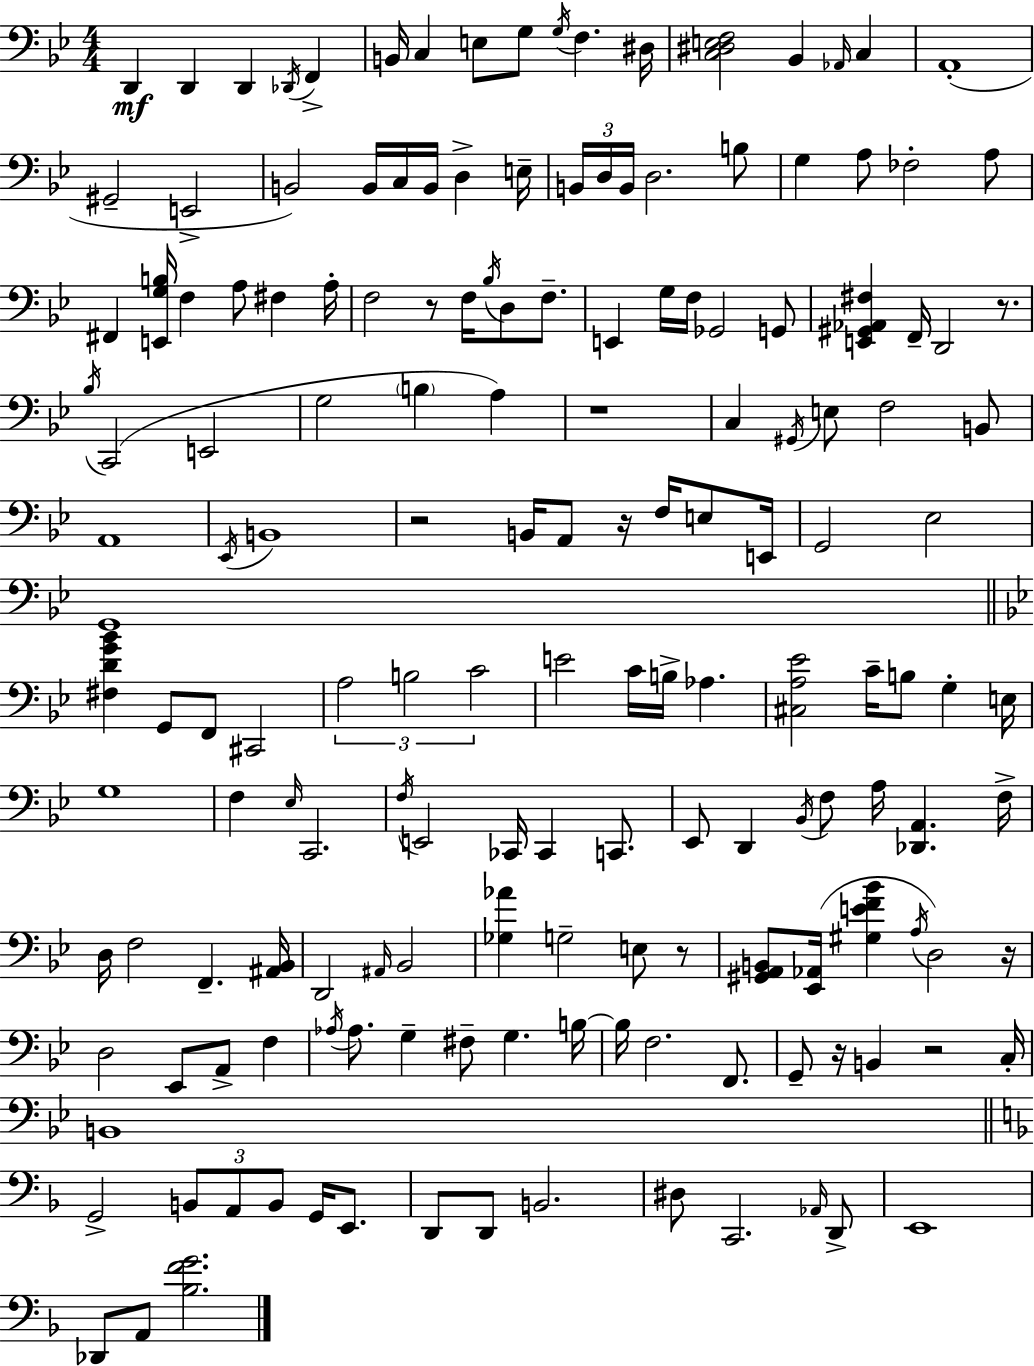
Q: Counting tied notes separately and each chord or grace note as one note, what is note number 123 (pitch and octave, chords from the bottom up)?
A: D3